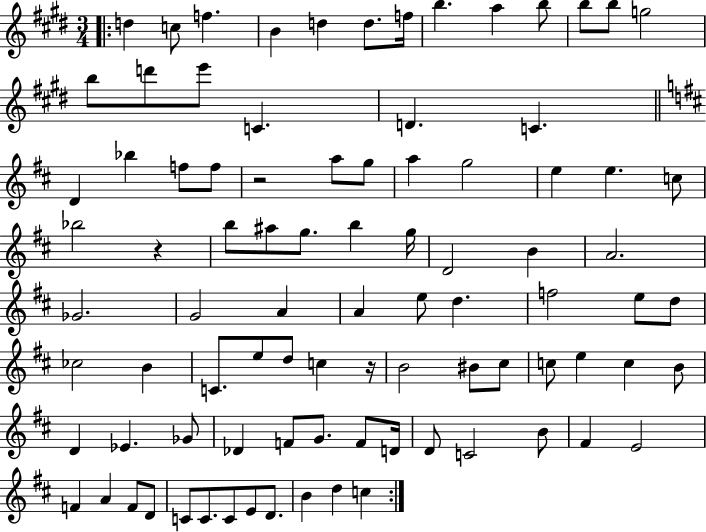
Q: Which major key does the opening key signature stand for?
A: E major